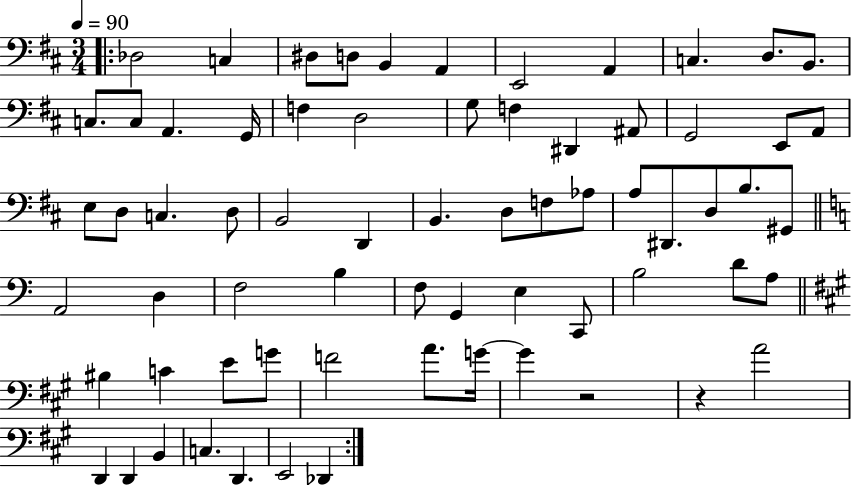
Db3/h C3/q D#3/e D3/e B2/q A2/q E2/h A2/q C3/q. D3/e. B2/e. C3/e. C3/e A2/q. G2/s F3/q D3/h G3/e F3/q D#2/q A#2/e G2/h E2/e A2/e E3/e D3/e C3/q. D3/e B2/h D2/q B2/q. D3/e F3/e Ab3/e A3/e D#2/e. D3/e B3/e. G#2/e A2/h D3/q F3/h B3/q F3/e G2/q E3/q C2/e B3/h D4/e A3/e B#3/q C4/q E4/e G4/e F4/h A4/e. G4/s G4/q R/h R/q A4/h D2/q D2/q B2/q C3/q. D2/q. E2/h Db2/q